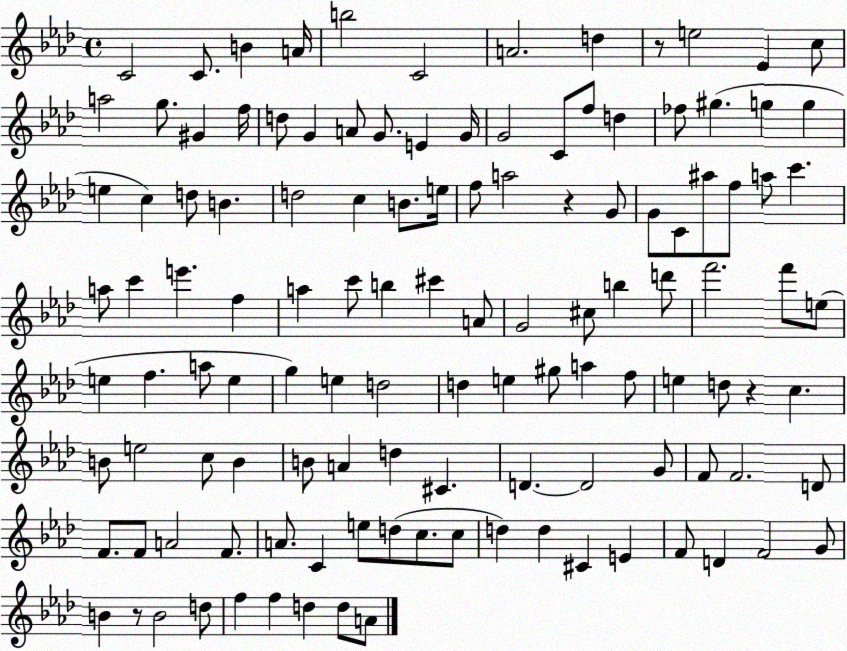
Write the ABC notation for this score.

X:1
T:
M:C
L:1/8
K:Ab
C4 C3/2 =B2 =A/2 | =b4 C4 | =A6 =d2 | z =e4 _E2 c |
=a4 g3/2 ^G2 f/2 | =d G2 =A G3/2 =E2 G/2 | G4 C f =d2 | _f (^g3 =g2 =g2 |
=e2 c2) =d =B3 | =d4 c2 =B3/2 =e/2 | f =a4 z2 G | G C ^a f =a c'3 |
=a c'2 =e'3 f2 | =a2 c' =b2 ^c'2 =A | G4 ^c =b2 =d' | f'6 f' (=e |
=e2 f3 =a =e2 | g2) =e2 =d4 | =d2 =e2 ^g =a2 f | =e2 =d z2 c3 |
=B =e4 c =B2 | =B =A2 =d2 ^C3 | =D3- =D4 G | F F6 =D |
F3/2 F =A4 F3/2 | =A3/2 C2 =e (=d c3/2 c | =d2) =d2 ^C2 =E2 | F =D2 F4 G |
=B2 z =B4 =d | f2 f2 =d2 =d =A |]